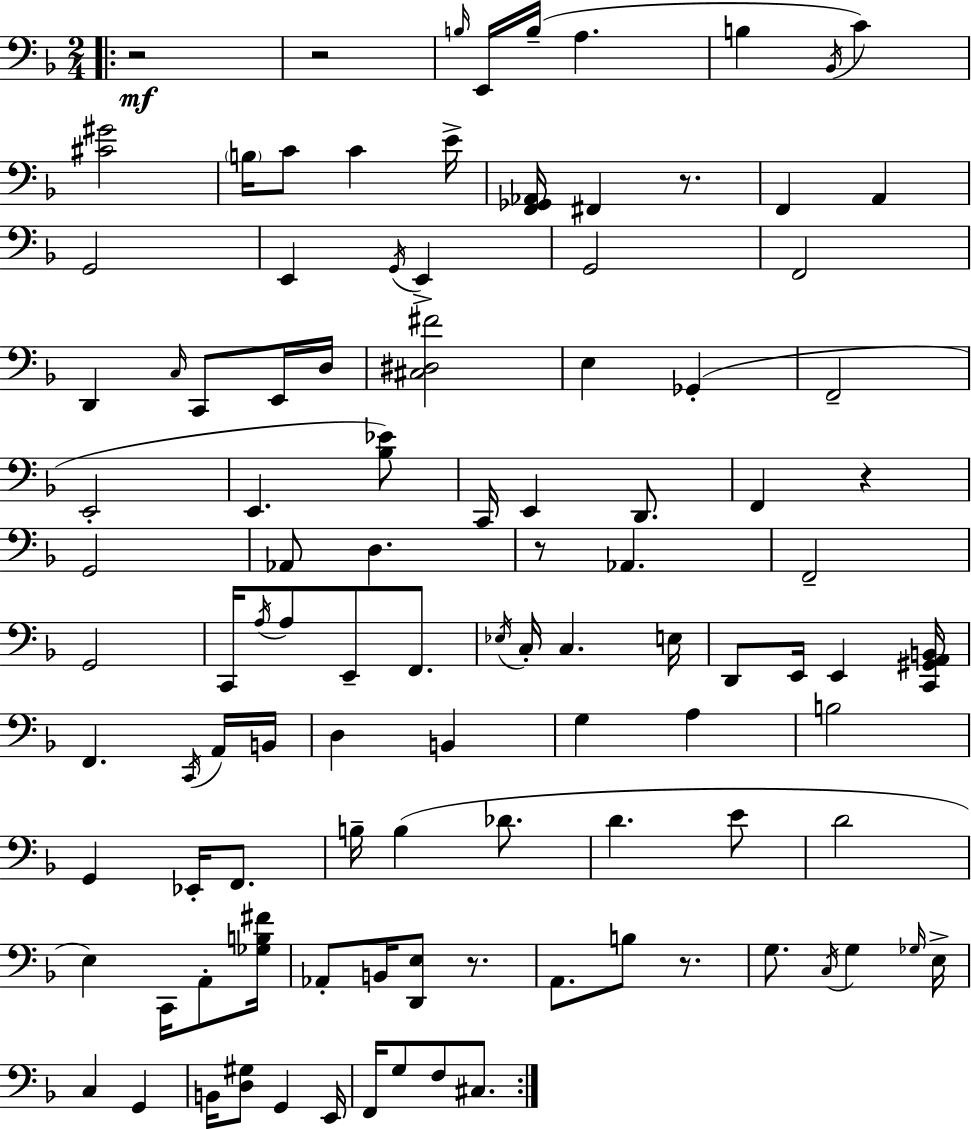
R/h R/h {B3/s} E2/s B3/s A3/q. B3/q {Bb2/s} C4/q [C#4,G#4]/h B3/s C4/e C4/q E4/s [F2,Gb2,Ab2]/s F#2/q R/e. F2/q A2/q G2/h E2/q {G2/s} E2/q G2/h F2/h D2/q {C3/s} C2/e E2/s D3/s [C#3,D#3,F#4]/h E3/q Gb2/q F2/h E2/h E2/q. [Bb3,Eb4]/e C2/s E2/q D2/e. F2/q R/q G2/h Ab2/e D3/q. R/e Ab2/q. F2/h G2/h C2/s {A3/s} A3/e E2/e F2/e. {Eb3/s} C3/s C3/q. E3/s D2/e E2/s E2/q [C2,G#2,A2,B2]/s F2/q. {C2/s} A2/s B2/s D3/q B2/q G3/q A3/q B3/h G2/q Eb2/s F2/e. B3/s B3/q Db4/e. D4/q. E4/e D4/h E3/q C2/s A2/e [Gb3,B3,F#4]/s Ab2/e B2/s [D2,E3]/e R/e. A2/e. B3/e R/e. G3/e. {C3/s} G3/q {Gb3/s} E3/s C3/q G2/q B2/s [D3,G#3]/e G2/q E2/s F2/s G3/e F3/e C#3/e.